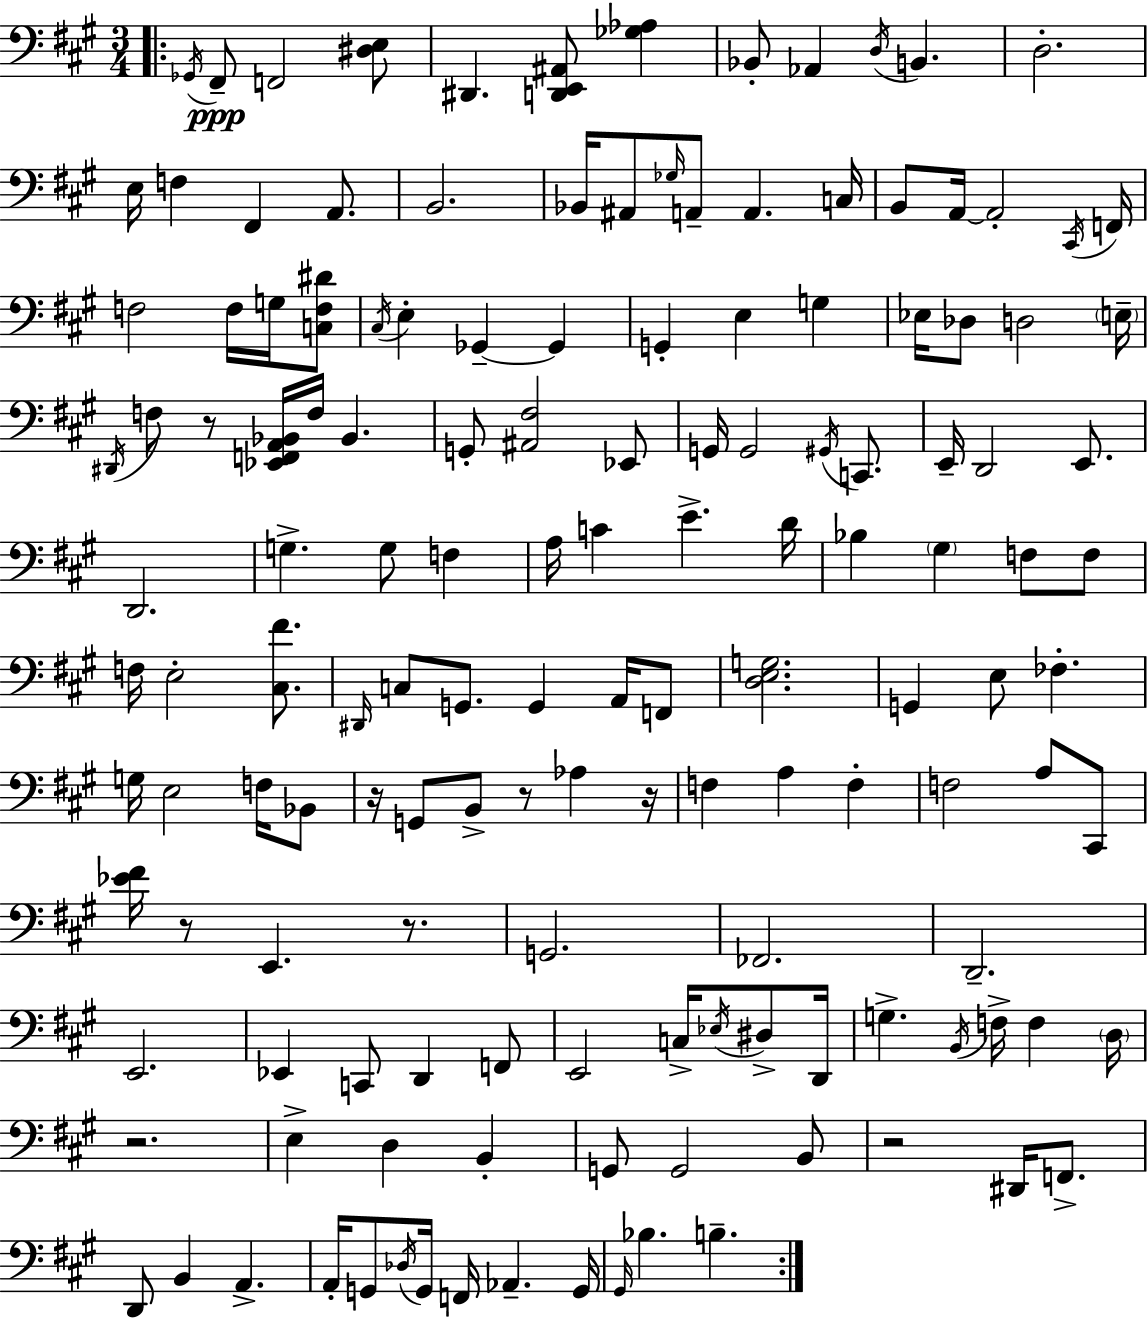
{Gb2/s} F#2/e F2/h [D#3,E3]/e D#2/q. [D2,E2,A#2]/e [Gb3,Ab3]/q Bb2/e Ab2/q {D3/s} B2/q. D3/h. E3/s F3/q F#2/q A2/e. B2/h. Bb2/s A#2/e {Gb3/s} A2/e A2/q. C3/s B2/e A2/s A2/h {C#2/s} F2/s F3/h F3/s G3/s [C3,F3,D#4]/e {C#3/s} E3/q Gb2/q Gb2/q G2/q E3/q G3/q Eb3/s Db3/e D3/h E3/s {D#2/s} F3/e R/e [Eb2,F2,A2,Bb2]/s F3/s Bb2/q. G2/e [A#2,F#3]/h Eb2/e G2/s G2/h {G#2/s} C2/e. E2/s D2/h E2/e. D2/h. G3/q. G3/e F3/q A3/s C4/q E4/q. D4/s Bb3/q G#3/q F3/e F3/e F3/s E3/h [C#3,F#4]/e. {D#2/s} C3/e G2/e. G2/q A2/s F2/e [D3,E3,G3]/h. G2/q E3/e Fb3/q. G3/s E3/h F3/s Bb2/e R/s G2/e B2/e R/e Ab3/q R/s F3/q A3/q F3/q F3/h A3/e C#2/e [Eb4,F#4]/s R/e E2/q. R/e. G2/h. Fb2/h. D2/h. E2/h. Eb2/q C2/e D2/q F2/e E2/h C3/s {Eb3/s} D#3/e D2/s G3/q. {B2/s} F3/s F3/q D3/s R/h. E3/q D3/q B2/q G2/e G2/h B2/e R/h D#2/s F2/e. D2/e B2/q A2/q. A2/s G2/e {Db3/s} G2/s F2/s Ab2/q. G2/s {G#2/s} Bb3/q. B3/q.